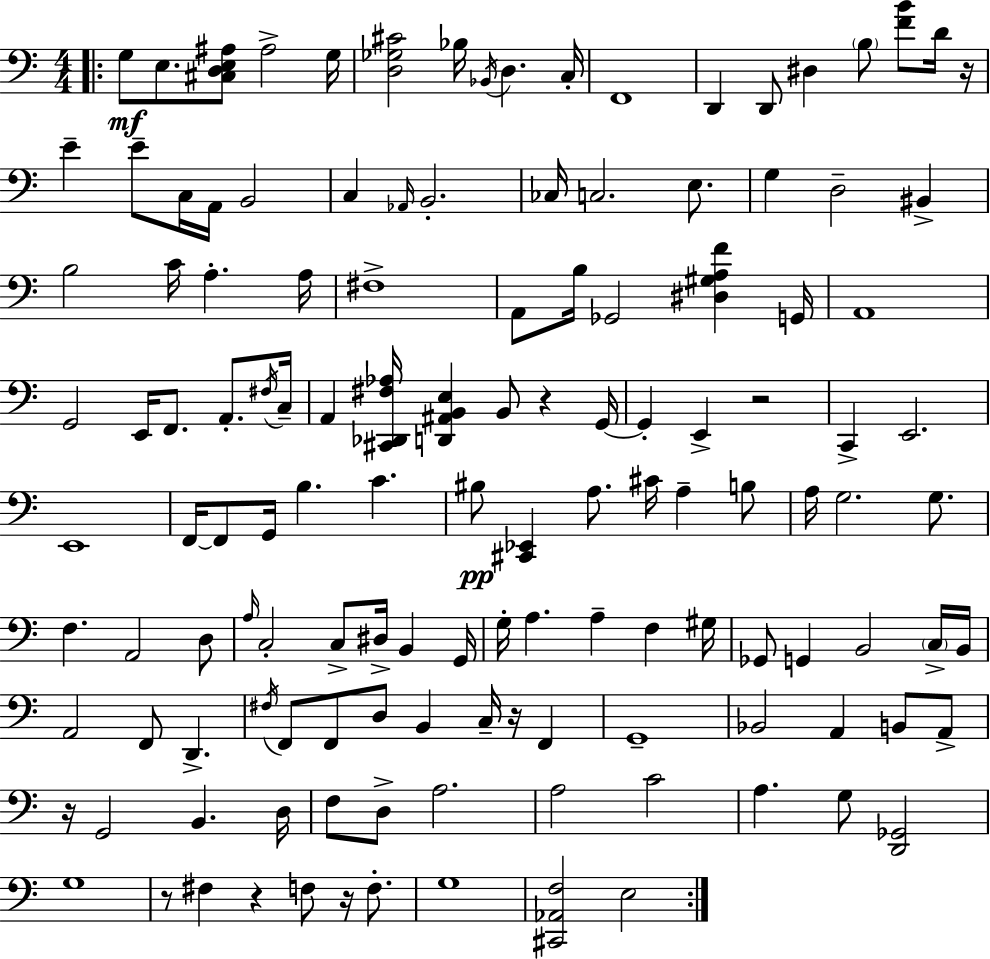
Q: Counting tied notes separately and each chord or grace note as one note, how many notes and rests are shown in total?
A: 132